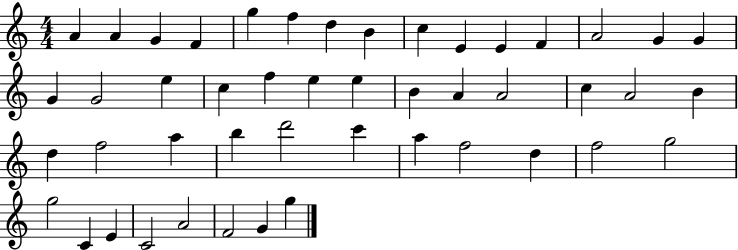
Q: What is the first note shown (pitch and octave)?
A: A4